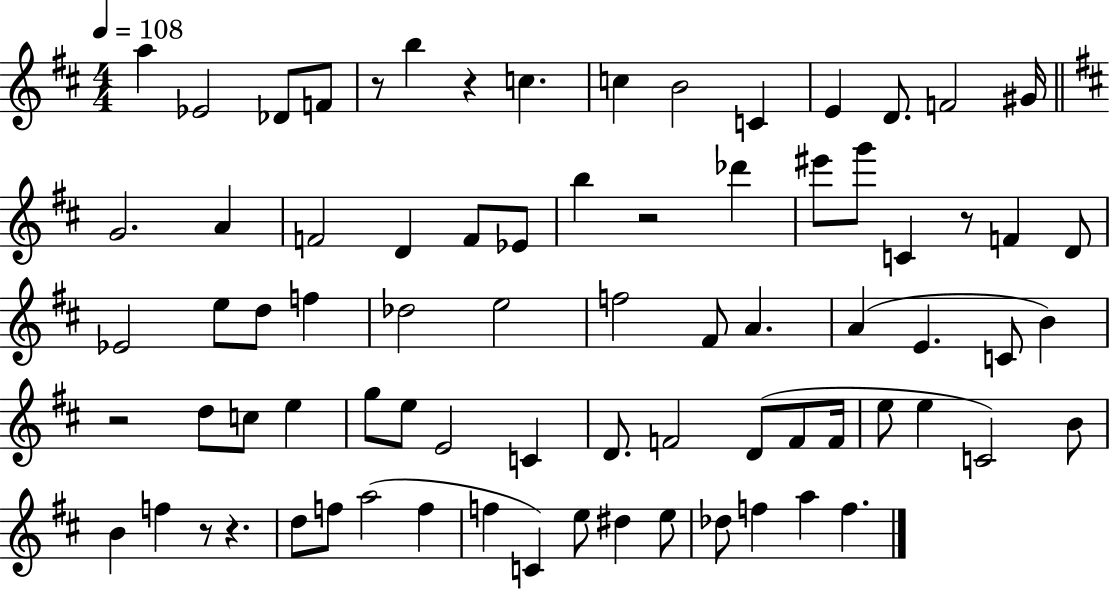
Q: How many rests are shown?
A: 7